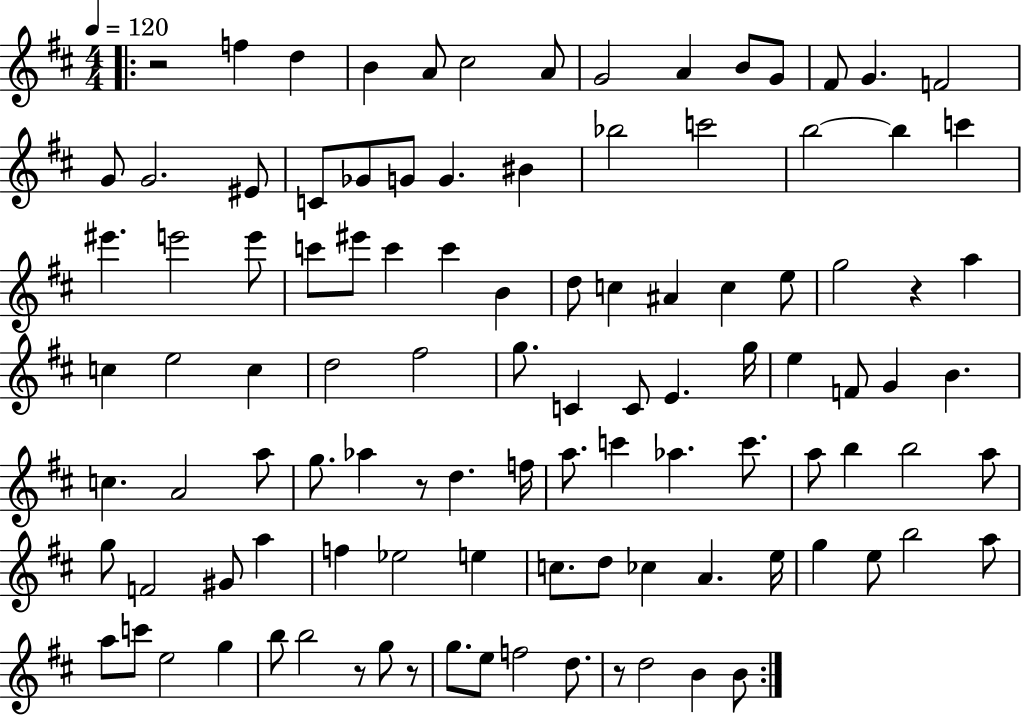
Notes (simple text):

R/h F5/q D5/q B4/q A4/e C#5/h A4/e G4/h A4/q B4/e G4/e F#4/e G4/q. F4/h G4/e G4/h. E#4/e C4/e Gb4/e G4/e G4/q. B#4/q Bb5/h C6/h B5/h B5/q C6/q E#6/q. E6/h E6/e C6/e E#6/e C6/q C6/q B4/q D5/e C5/q A#4/q C5/q E5/e G5/h R/q A5/q C5/q E5/h C5/q D5/h F#5/h G5/e. C4/q C4/e E4/q. G5/s E5/q F4/e G4/q B4/q. C5/q. A4/h A5/e G5/e. Ab5/q R/e D5/q. F5/s A5/e. C6/q Ab5/q. C6/e. A5/e B5/q B5/h A5/e G5/e F4/h G#4/e A5/q F5/q Eb5/h E5/q C5/e. D5/e Cb5/q A4/q. E5/s G5/q E5/e B5/h A5/e A5/e C6/e E5/h G5/q B5/e B5/h R/e G5/e R/e G5/e. E5/e F5/h D5/e. R/e D5/h B4/q B4/e